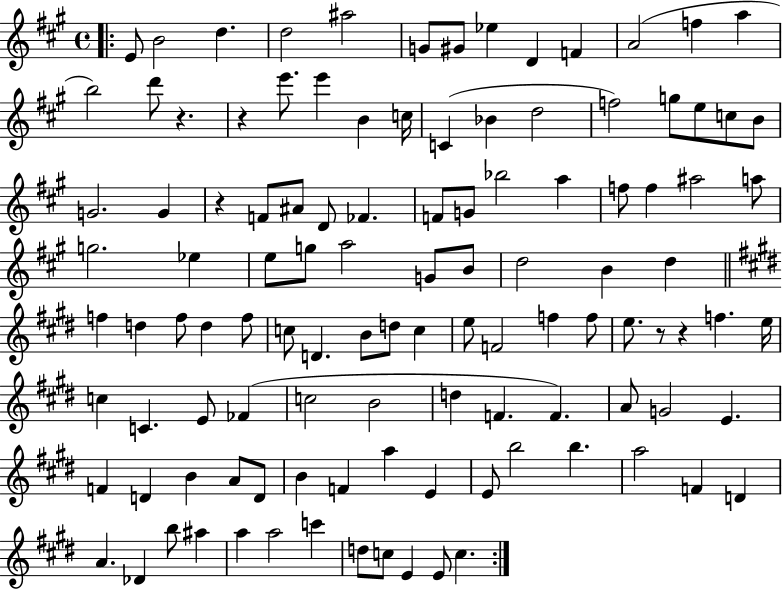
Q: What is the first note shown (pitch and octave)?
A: E4